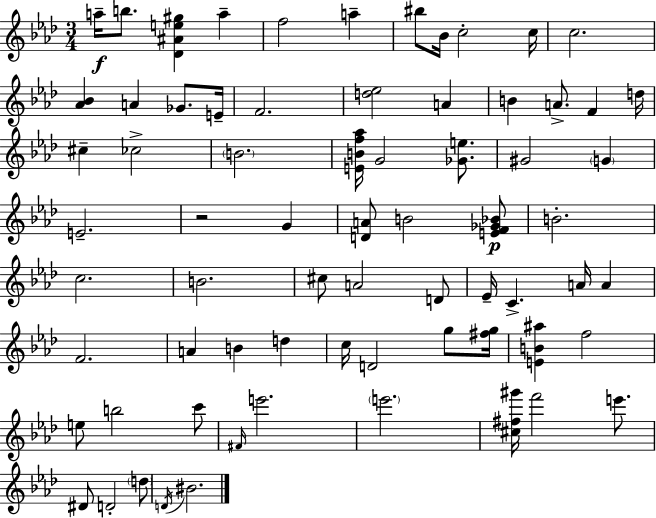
{
  \clef treble
  \numericTimeSignature
  \time 3/4
  \key f \minor
  a''16--\f b''8. <des' ais' e'' gis''>4 a''4-- | f''2 a''4-- | bis''8 bes'16 c''2-. c''16 | c''2. | \break <aes' bes'>4 a'4 ges'8. e'16-- | f'2. | <d'' ees''>2 a'4 | b'4 a'8.-> f'4 d''16 | \break cis''4-- ces''2-> | \parenthesize b'2. | <e' b' f'' aes''>16 g'2 <ges' e''>8. | gis'2 \parenthesize g'4 | \break e'2.-- | r2 g'4 | <d' a'>8 b'2 <e' f' ges' bes'>8\p | b'2.-. | \break c''2. | b'2. | cis''8 a'2 d'8 | ees'16-- c'4.-> a'16 a'4 | \break f'2. | a'4 b'4 d''4 | c''16 d'2 g''8 <fis'' g''>16 | <e' b' ais''>4 f''2 | \break e''8 b''2 c'''8 | \grace { fis'16 } e'''2. | \parenthesize e'''2. | <cis'' fis'' gis'''>16 f'''2 e'''8. | \break dis'8 d'2-. \parenthesize d''8 | \acciaccatura { d'16 } bis'2. | \bar "|."
}